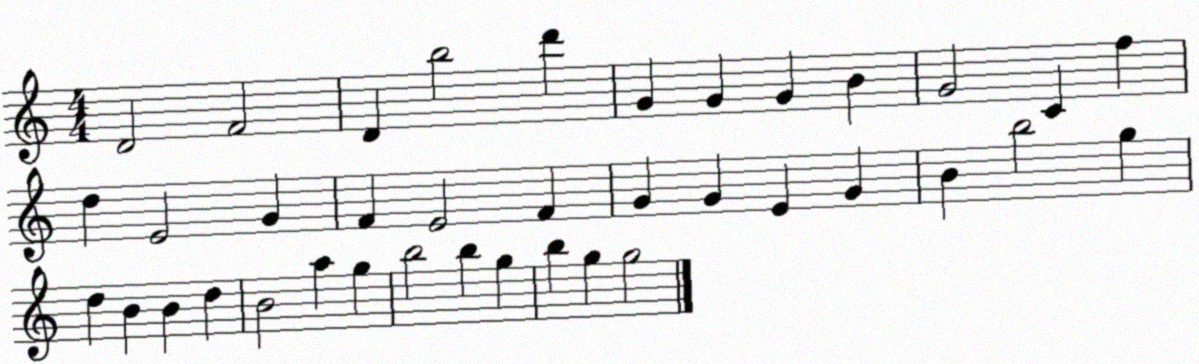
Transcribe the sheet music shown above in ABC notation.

X:1
T:
M:4/4
L:1/8
K:C
D4 F4 | D2 b4 d'2 | G2 G2 G2 B2 | G4 C2 f2 |
d2 E4 G2 | F2 E4 F2 | G2 G2 E2 G2 | B2 b4 g2 |
d2 B2 B2 d2 | B4 a2 g2 | b4 b2 g2 | b2 g2 g4 |]